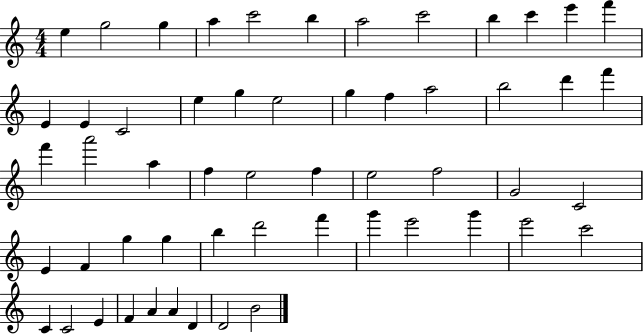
E5/q G5/h G5/q A5/q C6/h B5/q A5/h C6/h B5/q C6/q E6/q F6/q E4/q E4/q C4/h E5/q G5/q E5/h G5/q F5/q A5/h B5/h D6/q F6/q F6/q A6/h A5/q F5/q E5/h F5/q E5/h F5/h G4/h C4/h E4/q F4/q G5/q G5/q B5/q D6/h F6/q G6/q E6/h G6/q E6/h C6/h C4/q C4/h E4/q F4/q A4/q A4/q D4/q D4/h B4/h